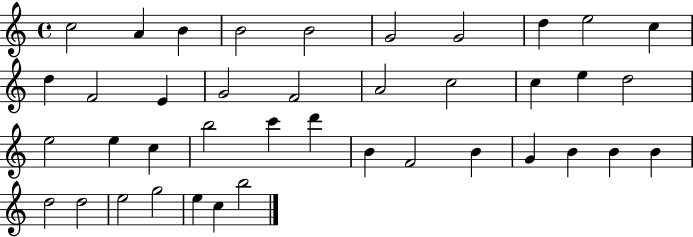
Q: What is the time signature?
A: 4/4